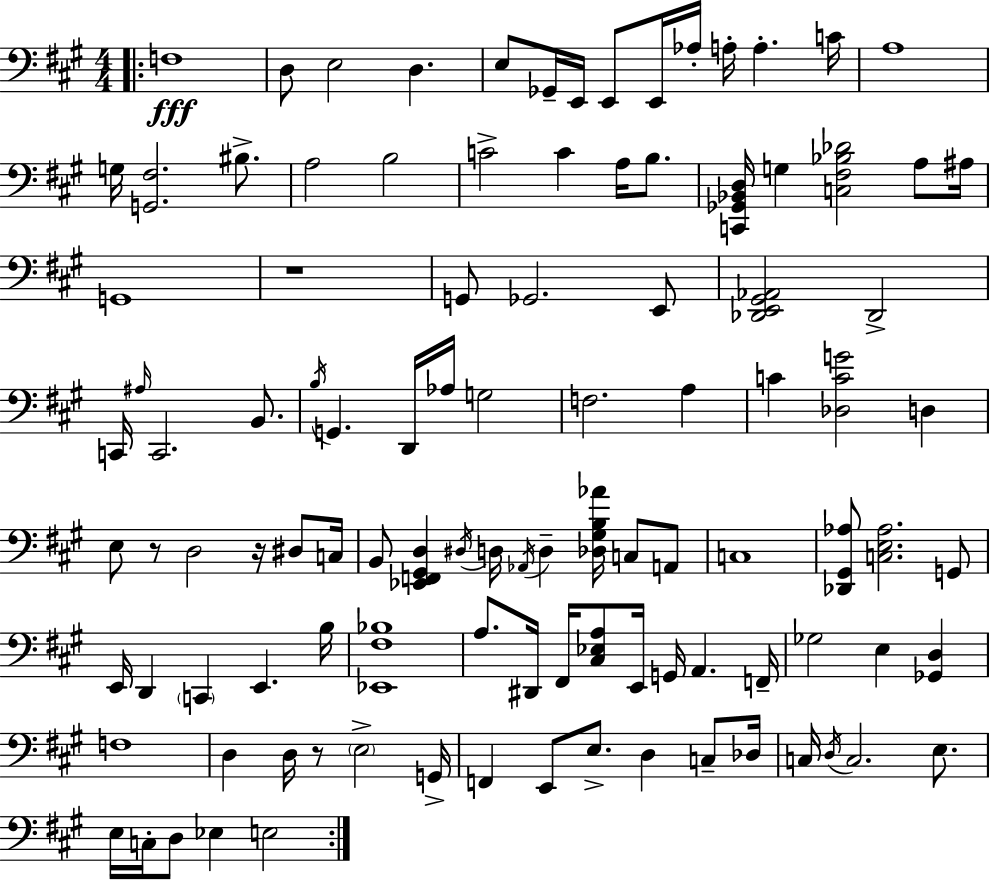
X:1
T:
M:4/4
L:1/8
K:A clef=bass
|: !fff!=F,8 | D, E,4 D,3 | E, !tenuto!_G,,/2 E,,/2 E,, E,,/2 ._A,/2 .=A,/2 .=A,3 =C/2 | A,8 |
=G,/2 [=G,,F,]6 !accent!^B,3/2 | A,4 B,4 | !accent!=C4 =C2 A,/2 B,3/2 | [=C,,_G,,_B,,D,]/2 =G,2 [=C,F,_B,_D]4 A, ^A,/2 |
=G,,8 | z8 | =G,, _G,,6 E,, | [_D,,E,,G,,_A,,]4 !accent!_D,,4 |
=C,,/2 {^A,/2} =C,,6 B,,3/2 | {/B,/2} =G,,3 D,,/2 _A,/2 =G,4 | =F,6 A,2 | =C2 [_D,=C=G]4 =D,2 |
E, z D,4 z/2 ^D, =C,/2 | B,, [_E,,=F,,G,,D,]2 {/^D,/2} =D,/2 {/_A,,/2} !tenuto!=D,2 [_D,G,B,_A]/2 =C, =A,, | =C,8 | [_D,,G,,_A,] [=C,E,_A,]6 =G,, |
E,,/2 D,,2 =C,,2 E,,3 B,/2 | [_E,,F,_B,]8 | A,3/2 ^D,,/2 F,,/2 [C,_E,A,] =E,,/2 =G,,/2 A,,3 !tenuto!=F,,/2 | _G,4 E,2 [_G,,D,]2 |
=F,8 | D,2 D,/2 z !accent!E,4 !accent!=G,,/2 | =F,,2 E,, !accent!E,3/2 D,2 !tenuto!=C, _D,/2 | =C,/2 {/D,/2} =C,6 E,3/2 |
E,/2 .=C,/2 D, _E,2 =E,4 :|